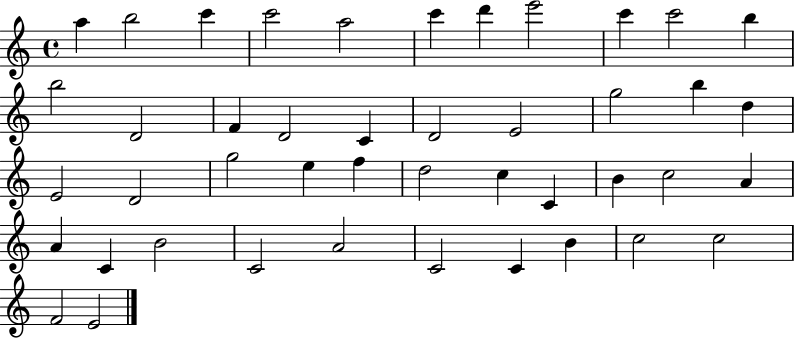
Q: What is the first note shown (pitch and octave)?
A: A5